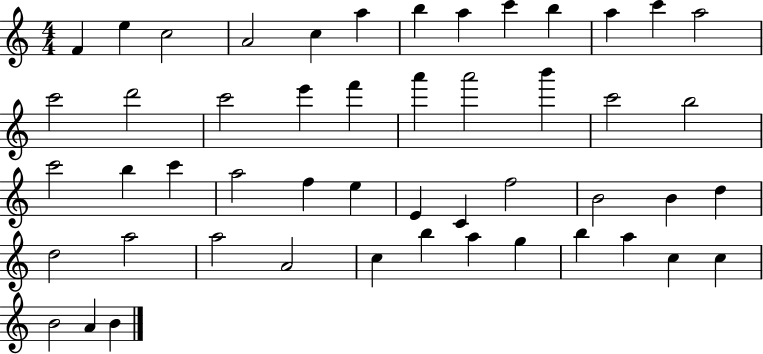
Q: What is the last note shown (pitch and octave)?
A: B4